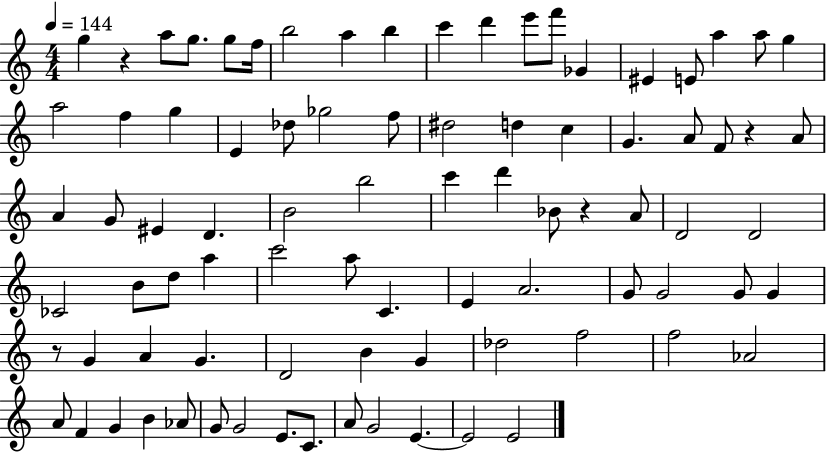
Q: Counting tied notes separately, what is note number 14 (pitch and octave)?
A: E#4